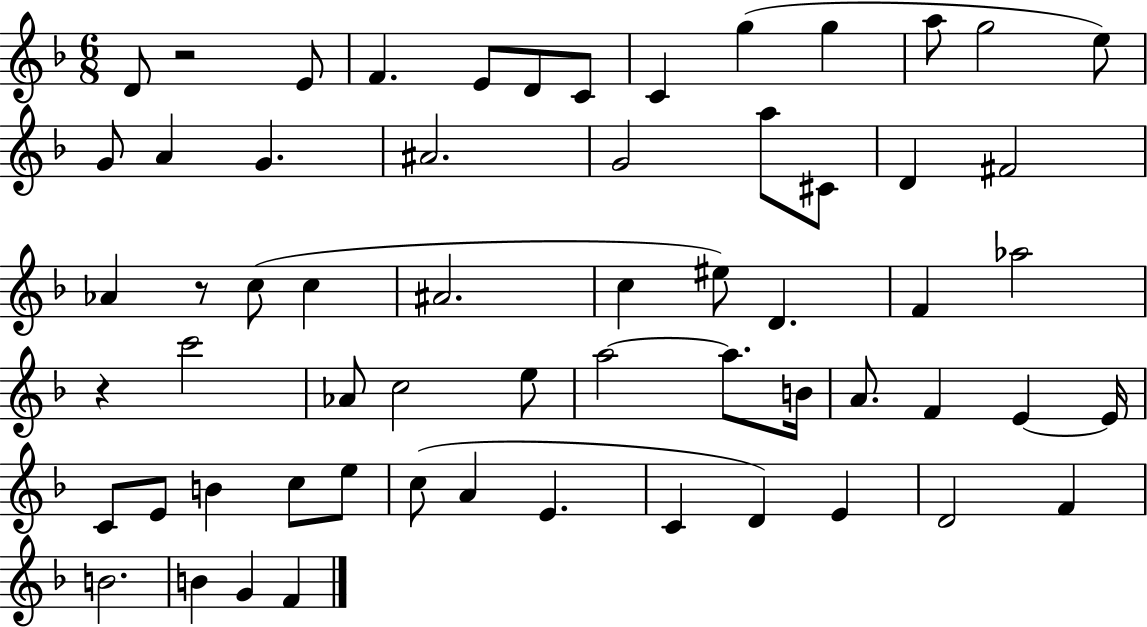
D4/e R/h E4/e F4/q. E4/e D4/e C4/e C4/q G5/q G5/q A5/e G5/h E5/e G4/e A4/q G4/q. A#4/h. G4/h A5/e C#4/e D4/q F#4/h Ab4/q R/e C5/e C5/q A#4/h. C5/q E#5/e D4/q. F4/q Ab5/h R/q C6/h Ab4/e C5/h E5/e A5/h A5/e. B4/s A4/e. F4/q E4/q E4/s C4/e E4/e B4/q C5/e E5/e C5/e A4/q E4/q. C4/q D4/q E4/q D4/h F4/q B4/h. B4/q G4/q F4/q